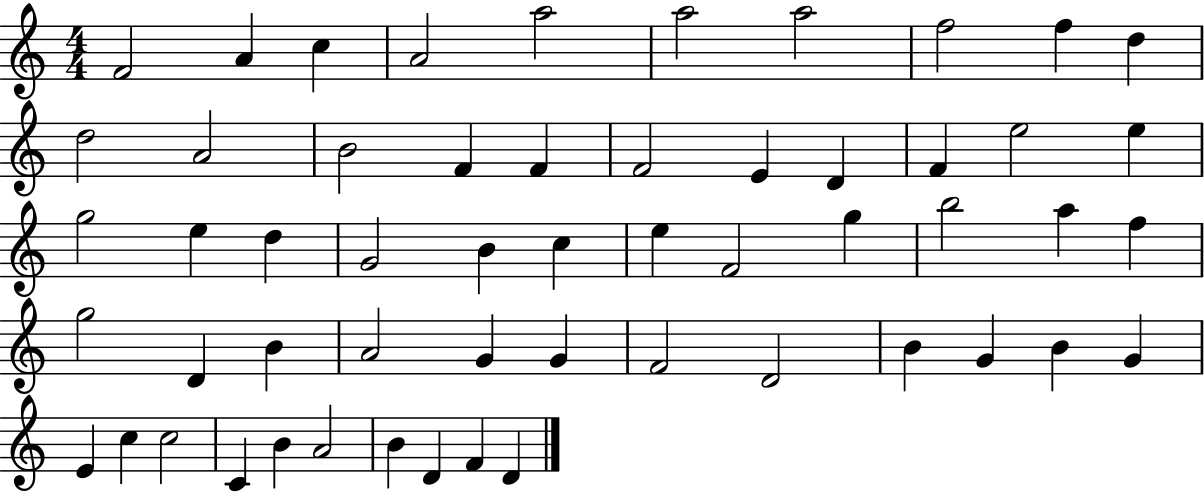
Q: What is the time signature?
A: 4/4